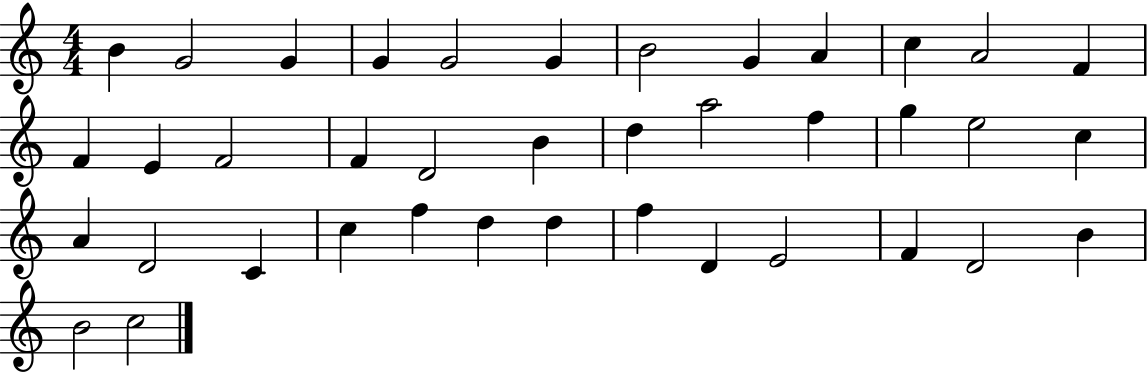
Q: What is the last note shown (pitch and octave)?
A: C5